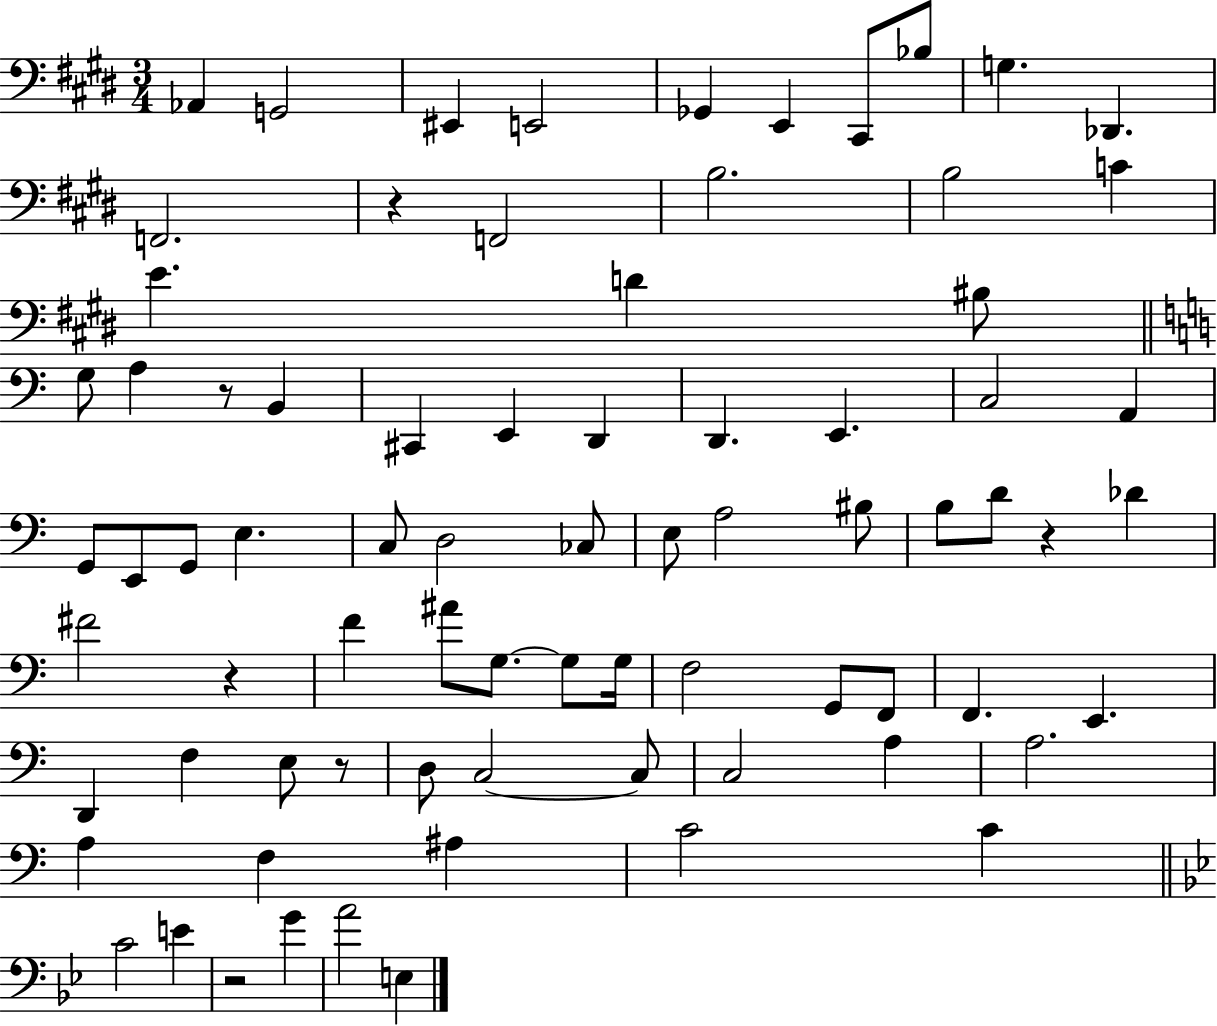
X:1
T:
M:3/4
L:1/8
K:E clef=bass
_A,,2 =G,,4 | ^E,,2 =E,,4 | _G,,2 E,,2 C,, _B, | =G,3 _D,,3 |
=F,,6 | z2 =F,,4 | B,6 | B,4 =C2 |
E3 =D2 ^B, ||
K:C clef=bass
G, A,2 z B,,2 | ^C,,2 E,,2 D,,2 | D,,3 E,,3 | C,4 A,,2 |
G,, E,, G,, E,3 | C, D,4 _C, | E, A,4 ^B, | B, D z2 _D2 |
^F4 z2 | F2 ^A G,3/2- G, G,/2 | F,4 G,, F,, | F,,3 E,,3 |
D,,2 F,2 E, z | D, C,4- C, | C,4 A,2 | A,6 |
A,2 F,2 ^A,2 | C4 C2 ||
K:Gm clef=bass
C4 =E2 | z4 G2 | A4 =E,2 |]